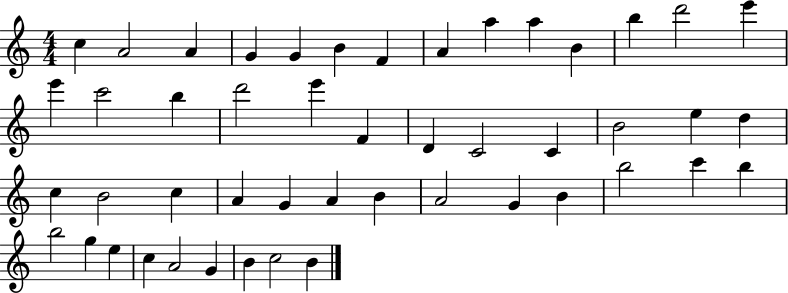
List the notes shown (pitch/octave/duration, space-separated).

C5/q A4/h A4/q G4/q G4/q B4/q F4/q A4/q A5/q A5/q B4/q B5/q D6/h E6/q E6/q C6/h B5/q D6/h E6/q F4/q D4/q C4/h C4/q B4/h E5/q D5/q C5/q B4/h C5/q A4/q G4/q A4/q B4/q A4/h G4/q B4/q B5/h C6/q B5/q B5/h G5/q E5/q C5/q A4/h G4/q B4/q C5/h B4/q